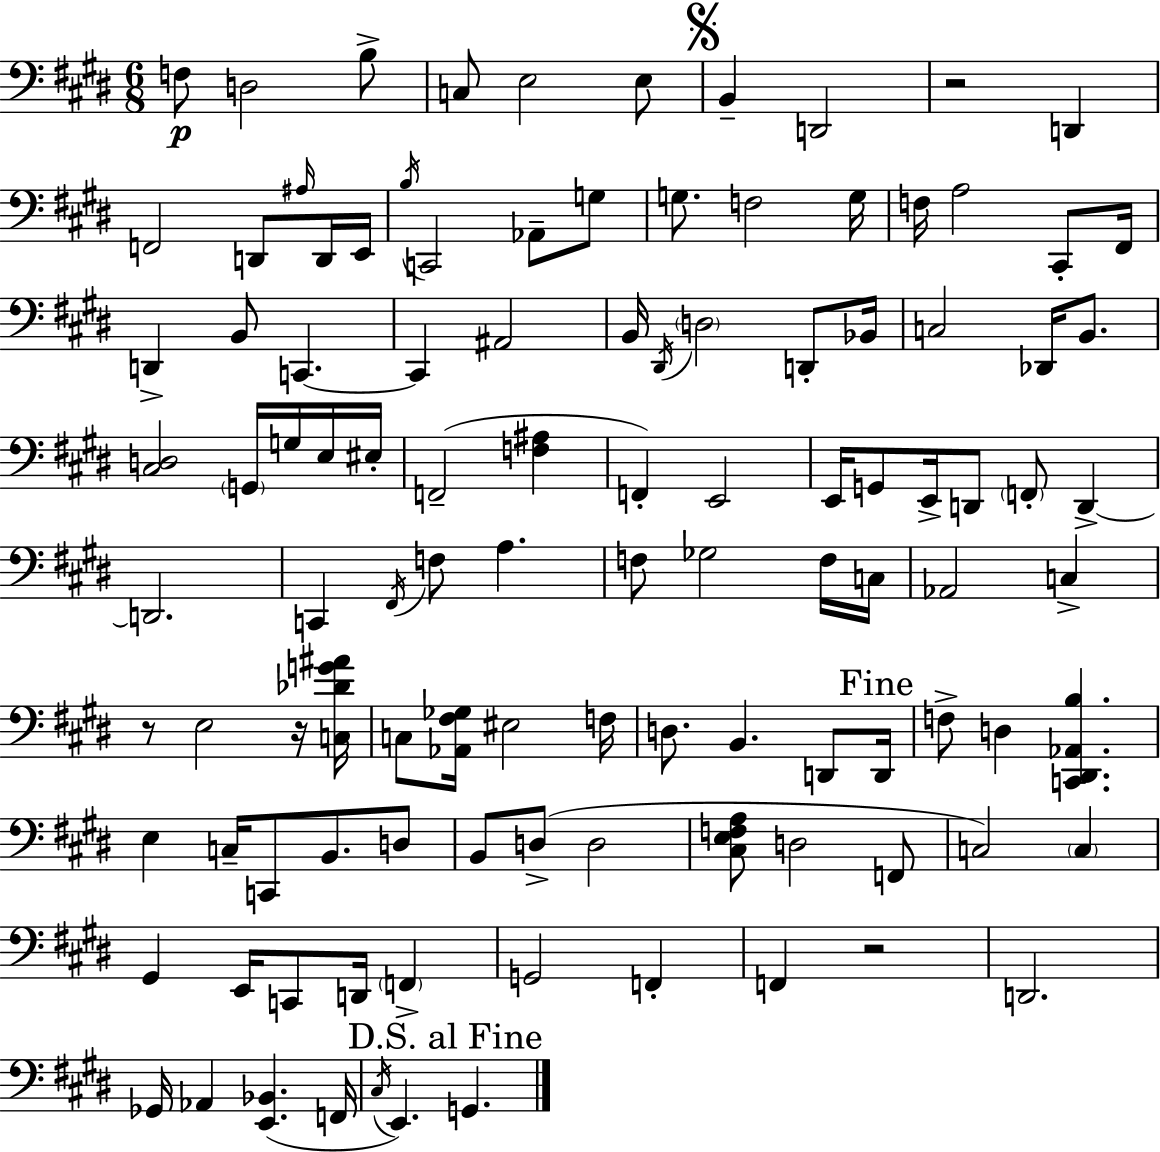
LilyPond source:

{
  \clef bass
  \numericTimeSignature
  \time 6/8
  \key e \major
  f8\p d2 b8-> | c8 e2 e8 | \mark \markup { \musicglyph "scripts.segno" } b,4-- d,2 | r2 d,4 | \break f,2 d,8 \grace { ais16 } d,16 e,16 | \acciaccatura { b16 } c,2 aes,8-- g8 | g8. f2 g16 | f16 a2 cis,8-. fis,16 | \break d,4-> b,8 c,4.~ | c,4 ais,2 | b,16 \acciaccatura { dis,16 } \parenthesize d2 d,8-. bes,16 | c2 des,16 b,8. | \break <cis d>2 \parenthesize g,16 g16 e16 eis16-. | f,2--( <f ais>4 | f,4-.) e,2 | e,16 g,8 e,16-> d,8 \parenthesize f,8-. d,4->~ | \break d,2. | c,4 \acciaccatura { fis,16 } f8 a4. | f8 ges2 f16 c16 | aes,2 c4-> | \break r8 e2 r16 <c des' g' ais'>16 | c8 <aes, fis ges>16 eis2 f16 | d8. b,4. d,8 d,16 | \once \override Score.RehearsalMark.break-visibility = #begin-of-line-invisible \once \override Score.RehearsalMark.self-alignment-X = #RIGHT \mark "Fine" f8-> d4 <c, dis, aes, b>4. | \break e4 c16-- c,8 b,8. d8 | b,8 d8->( d2 | <cis e f a>8 d2 f,8 | c2) \parenthesize c4 | \break gis,4 e,16 c,8 d,16 \parenthesize f,4-> | g,2 f,4-. | f,4 r2 | d,2. | \break ges,16 aes,4 <e, bes,>4.( f,16 | \acciaccatura { cis16 } e,4.) g,4. | \once \override Score.RehearsalMark.break-visibility = #begin-of-line-invisible \once \override Score.RehearsalMark.self-alignment-X = #RIGHT \mark "D.S. al Fine" \bar "|."
}